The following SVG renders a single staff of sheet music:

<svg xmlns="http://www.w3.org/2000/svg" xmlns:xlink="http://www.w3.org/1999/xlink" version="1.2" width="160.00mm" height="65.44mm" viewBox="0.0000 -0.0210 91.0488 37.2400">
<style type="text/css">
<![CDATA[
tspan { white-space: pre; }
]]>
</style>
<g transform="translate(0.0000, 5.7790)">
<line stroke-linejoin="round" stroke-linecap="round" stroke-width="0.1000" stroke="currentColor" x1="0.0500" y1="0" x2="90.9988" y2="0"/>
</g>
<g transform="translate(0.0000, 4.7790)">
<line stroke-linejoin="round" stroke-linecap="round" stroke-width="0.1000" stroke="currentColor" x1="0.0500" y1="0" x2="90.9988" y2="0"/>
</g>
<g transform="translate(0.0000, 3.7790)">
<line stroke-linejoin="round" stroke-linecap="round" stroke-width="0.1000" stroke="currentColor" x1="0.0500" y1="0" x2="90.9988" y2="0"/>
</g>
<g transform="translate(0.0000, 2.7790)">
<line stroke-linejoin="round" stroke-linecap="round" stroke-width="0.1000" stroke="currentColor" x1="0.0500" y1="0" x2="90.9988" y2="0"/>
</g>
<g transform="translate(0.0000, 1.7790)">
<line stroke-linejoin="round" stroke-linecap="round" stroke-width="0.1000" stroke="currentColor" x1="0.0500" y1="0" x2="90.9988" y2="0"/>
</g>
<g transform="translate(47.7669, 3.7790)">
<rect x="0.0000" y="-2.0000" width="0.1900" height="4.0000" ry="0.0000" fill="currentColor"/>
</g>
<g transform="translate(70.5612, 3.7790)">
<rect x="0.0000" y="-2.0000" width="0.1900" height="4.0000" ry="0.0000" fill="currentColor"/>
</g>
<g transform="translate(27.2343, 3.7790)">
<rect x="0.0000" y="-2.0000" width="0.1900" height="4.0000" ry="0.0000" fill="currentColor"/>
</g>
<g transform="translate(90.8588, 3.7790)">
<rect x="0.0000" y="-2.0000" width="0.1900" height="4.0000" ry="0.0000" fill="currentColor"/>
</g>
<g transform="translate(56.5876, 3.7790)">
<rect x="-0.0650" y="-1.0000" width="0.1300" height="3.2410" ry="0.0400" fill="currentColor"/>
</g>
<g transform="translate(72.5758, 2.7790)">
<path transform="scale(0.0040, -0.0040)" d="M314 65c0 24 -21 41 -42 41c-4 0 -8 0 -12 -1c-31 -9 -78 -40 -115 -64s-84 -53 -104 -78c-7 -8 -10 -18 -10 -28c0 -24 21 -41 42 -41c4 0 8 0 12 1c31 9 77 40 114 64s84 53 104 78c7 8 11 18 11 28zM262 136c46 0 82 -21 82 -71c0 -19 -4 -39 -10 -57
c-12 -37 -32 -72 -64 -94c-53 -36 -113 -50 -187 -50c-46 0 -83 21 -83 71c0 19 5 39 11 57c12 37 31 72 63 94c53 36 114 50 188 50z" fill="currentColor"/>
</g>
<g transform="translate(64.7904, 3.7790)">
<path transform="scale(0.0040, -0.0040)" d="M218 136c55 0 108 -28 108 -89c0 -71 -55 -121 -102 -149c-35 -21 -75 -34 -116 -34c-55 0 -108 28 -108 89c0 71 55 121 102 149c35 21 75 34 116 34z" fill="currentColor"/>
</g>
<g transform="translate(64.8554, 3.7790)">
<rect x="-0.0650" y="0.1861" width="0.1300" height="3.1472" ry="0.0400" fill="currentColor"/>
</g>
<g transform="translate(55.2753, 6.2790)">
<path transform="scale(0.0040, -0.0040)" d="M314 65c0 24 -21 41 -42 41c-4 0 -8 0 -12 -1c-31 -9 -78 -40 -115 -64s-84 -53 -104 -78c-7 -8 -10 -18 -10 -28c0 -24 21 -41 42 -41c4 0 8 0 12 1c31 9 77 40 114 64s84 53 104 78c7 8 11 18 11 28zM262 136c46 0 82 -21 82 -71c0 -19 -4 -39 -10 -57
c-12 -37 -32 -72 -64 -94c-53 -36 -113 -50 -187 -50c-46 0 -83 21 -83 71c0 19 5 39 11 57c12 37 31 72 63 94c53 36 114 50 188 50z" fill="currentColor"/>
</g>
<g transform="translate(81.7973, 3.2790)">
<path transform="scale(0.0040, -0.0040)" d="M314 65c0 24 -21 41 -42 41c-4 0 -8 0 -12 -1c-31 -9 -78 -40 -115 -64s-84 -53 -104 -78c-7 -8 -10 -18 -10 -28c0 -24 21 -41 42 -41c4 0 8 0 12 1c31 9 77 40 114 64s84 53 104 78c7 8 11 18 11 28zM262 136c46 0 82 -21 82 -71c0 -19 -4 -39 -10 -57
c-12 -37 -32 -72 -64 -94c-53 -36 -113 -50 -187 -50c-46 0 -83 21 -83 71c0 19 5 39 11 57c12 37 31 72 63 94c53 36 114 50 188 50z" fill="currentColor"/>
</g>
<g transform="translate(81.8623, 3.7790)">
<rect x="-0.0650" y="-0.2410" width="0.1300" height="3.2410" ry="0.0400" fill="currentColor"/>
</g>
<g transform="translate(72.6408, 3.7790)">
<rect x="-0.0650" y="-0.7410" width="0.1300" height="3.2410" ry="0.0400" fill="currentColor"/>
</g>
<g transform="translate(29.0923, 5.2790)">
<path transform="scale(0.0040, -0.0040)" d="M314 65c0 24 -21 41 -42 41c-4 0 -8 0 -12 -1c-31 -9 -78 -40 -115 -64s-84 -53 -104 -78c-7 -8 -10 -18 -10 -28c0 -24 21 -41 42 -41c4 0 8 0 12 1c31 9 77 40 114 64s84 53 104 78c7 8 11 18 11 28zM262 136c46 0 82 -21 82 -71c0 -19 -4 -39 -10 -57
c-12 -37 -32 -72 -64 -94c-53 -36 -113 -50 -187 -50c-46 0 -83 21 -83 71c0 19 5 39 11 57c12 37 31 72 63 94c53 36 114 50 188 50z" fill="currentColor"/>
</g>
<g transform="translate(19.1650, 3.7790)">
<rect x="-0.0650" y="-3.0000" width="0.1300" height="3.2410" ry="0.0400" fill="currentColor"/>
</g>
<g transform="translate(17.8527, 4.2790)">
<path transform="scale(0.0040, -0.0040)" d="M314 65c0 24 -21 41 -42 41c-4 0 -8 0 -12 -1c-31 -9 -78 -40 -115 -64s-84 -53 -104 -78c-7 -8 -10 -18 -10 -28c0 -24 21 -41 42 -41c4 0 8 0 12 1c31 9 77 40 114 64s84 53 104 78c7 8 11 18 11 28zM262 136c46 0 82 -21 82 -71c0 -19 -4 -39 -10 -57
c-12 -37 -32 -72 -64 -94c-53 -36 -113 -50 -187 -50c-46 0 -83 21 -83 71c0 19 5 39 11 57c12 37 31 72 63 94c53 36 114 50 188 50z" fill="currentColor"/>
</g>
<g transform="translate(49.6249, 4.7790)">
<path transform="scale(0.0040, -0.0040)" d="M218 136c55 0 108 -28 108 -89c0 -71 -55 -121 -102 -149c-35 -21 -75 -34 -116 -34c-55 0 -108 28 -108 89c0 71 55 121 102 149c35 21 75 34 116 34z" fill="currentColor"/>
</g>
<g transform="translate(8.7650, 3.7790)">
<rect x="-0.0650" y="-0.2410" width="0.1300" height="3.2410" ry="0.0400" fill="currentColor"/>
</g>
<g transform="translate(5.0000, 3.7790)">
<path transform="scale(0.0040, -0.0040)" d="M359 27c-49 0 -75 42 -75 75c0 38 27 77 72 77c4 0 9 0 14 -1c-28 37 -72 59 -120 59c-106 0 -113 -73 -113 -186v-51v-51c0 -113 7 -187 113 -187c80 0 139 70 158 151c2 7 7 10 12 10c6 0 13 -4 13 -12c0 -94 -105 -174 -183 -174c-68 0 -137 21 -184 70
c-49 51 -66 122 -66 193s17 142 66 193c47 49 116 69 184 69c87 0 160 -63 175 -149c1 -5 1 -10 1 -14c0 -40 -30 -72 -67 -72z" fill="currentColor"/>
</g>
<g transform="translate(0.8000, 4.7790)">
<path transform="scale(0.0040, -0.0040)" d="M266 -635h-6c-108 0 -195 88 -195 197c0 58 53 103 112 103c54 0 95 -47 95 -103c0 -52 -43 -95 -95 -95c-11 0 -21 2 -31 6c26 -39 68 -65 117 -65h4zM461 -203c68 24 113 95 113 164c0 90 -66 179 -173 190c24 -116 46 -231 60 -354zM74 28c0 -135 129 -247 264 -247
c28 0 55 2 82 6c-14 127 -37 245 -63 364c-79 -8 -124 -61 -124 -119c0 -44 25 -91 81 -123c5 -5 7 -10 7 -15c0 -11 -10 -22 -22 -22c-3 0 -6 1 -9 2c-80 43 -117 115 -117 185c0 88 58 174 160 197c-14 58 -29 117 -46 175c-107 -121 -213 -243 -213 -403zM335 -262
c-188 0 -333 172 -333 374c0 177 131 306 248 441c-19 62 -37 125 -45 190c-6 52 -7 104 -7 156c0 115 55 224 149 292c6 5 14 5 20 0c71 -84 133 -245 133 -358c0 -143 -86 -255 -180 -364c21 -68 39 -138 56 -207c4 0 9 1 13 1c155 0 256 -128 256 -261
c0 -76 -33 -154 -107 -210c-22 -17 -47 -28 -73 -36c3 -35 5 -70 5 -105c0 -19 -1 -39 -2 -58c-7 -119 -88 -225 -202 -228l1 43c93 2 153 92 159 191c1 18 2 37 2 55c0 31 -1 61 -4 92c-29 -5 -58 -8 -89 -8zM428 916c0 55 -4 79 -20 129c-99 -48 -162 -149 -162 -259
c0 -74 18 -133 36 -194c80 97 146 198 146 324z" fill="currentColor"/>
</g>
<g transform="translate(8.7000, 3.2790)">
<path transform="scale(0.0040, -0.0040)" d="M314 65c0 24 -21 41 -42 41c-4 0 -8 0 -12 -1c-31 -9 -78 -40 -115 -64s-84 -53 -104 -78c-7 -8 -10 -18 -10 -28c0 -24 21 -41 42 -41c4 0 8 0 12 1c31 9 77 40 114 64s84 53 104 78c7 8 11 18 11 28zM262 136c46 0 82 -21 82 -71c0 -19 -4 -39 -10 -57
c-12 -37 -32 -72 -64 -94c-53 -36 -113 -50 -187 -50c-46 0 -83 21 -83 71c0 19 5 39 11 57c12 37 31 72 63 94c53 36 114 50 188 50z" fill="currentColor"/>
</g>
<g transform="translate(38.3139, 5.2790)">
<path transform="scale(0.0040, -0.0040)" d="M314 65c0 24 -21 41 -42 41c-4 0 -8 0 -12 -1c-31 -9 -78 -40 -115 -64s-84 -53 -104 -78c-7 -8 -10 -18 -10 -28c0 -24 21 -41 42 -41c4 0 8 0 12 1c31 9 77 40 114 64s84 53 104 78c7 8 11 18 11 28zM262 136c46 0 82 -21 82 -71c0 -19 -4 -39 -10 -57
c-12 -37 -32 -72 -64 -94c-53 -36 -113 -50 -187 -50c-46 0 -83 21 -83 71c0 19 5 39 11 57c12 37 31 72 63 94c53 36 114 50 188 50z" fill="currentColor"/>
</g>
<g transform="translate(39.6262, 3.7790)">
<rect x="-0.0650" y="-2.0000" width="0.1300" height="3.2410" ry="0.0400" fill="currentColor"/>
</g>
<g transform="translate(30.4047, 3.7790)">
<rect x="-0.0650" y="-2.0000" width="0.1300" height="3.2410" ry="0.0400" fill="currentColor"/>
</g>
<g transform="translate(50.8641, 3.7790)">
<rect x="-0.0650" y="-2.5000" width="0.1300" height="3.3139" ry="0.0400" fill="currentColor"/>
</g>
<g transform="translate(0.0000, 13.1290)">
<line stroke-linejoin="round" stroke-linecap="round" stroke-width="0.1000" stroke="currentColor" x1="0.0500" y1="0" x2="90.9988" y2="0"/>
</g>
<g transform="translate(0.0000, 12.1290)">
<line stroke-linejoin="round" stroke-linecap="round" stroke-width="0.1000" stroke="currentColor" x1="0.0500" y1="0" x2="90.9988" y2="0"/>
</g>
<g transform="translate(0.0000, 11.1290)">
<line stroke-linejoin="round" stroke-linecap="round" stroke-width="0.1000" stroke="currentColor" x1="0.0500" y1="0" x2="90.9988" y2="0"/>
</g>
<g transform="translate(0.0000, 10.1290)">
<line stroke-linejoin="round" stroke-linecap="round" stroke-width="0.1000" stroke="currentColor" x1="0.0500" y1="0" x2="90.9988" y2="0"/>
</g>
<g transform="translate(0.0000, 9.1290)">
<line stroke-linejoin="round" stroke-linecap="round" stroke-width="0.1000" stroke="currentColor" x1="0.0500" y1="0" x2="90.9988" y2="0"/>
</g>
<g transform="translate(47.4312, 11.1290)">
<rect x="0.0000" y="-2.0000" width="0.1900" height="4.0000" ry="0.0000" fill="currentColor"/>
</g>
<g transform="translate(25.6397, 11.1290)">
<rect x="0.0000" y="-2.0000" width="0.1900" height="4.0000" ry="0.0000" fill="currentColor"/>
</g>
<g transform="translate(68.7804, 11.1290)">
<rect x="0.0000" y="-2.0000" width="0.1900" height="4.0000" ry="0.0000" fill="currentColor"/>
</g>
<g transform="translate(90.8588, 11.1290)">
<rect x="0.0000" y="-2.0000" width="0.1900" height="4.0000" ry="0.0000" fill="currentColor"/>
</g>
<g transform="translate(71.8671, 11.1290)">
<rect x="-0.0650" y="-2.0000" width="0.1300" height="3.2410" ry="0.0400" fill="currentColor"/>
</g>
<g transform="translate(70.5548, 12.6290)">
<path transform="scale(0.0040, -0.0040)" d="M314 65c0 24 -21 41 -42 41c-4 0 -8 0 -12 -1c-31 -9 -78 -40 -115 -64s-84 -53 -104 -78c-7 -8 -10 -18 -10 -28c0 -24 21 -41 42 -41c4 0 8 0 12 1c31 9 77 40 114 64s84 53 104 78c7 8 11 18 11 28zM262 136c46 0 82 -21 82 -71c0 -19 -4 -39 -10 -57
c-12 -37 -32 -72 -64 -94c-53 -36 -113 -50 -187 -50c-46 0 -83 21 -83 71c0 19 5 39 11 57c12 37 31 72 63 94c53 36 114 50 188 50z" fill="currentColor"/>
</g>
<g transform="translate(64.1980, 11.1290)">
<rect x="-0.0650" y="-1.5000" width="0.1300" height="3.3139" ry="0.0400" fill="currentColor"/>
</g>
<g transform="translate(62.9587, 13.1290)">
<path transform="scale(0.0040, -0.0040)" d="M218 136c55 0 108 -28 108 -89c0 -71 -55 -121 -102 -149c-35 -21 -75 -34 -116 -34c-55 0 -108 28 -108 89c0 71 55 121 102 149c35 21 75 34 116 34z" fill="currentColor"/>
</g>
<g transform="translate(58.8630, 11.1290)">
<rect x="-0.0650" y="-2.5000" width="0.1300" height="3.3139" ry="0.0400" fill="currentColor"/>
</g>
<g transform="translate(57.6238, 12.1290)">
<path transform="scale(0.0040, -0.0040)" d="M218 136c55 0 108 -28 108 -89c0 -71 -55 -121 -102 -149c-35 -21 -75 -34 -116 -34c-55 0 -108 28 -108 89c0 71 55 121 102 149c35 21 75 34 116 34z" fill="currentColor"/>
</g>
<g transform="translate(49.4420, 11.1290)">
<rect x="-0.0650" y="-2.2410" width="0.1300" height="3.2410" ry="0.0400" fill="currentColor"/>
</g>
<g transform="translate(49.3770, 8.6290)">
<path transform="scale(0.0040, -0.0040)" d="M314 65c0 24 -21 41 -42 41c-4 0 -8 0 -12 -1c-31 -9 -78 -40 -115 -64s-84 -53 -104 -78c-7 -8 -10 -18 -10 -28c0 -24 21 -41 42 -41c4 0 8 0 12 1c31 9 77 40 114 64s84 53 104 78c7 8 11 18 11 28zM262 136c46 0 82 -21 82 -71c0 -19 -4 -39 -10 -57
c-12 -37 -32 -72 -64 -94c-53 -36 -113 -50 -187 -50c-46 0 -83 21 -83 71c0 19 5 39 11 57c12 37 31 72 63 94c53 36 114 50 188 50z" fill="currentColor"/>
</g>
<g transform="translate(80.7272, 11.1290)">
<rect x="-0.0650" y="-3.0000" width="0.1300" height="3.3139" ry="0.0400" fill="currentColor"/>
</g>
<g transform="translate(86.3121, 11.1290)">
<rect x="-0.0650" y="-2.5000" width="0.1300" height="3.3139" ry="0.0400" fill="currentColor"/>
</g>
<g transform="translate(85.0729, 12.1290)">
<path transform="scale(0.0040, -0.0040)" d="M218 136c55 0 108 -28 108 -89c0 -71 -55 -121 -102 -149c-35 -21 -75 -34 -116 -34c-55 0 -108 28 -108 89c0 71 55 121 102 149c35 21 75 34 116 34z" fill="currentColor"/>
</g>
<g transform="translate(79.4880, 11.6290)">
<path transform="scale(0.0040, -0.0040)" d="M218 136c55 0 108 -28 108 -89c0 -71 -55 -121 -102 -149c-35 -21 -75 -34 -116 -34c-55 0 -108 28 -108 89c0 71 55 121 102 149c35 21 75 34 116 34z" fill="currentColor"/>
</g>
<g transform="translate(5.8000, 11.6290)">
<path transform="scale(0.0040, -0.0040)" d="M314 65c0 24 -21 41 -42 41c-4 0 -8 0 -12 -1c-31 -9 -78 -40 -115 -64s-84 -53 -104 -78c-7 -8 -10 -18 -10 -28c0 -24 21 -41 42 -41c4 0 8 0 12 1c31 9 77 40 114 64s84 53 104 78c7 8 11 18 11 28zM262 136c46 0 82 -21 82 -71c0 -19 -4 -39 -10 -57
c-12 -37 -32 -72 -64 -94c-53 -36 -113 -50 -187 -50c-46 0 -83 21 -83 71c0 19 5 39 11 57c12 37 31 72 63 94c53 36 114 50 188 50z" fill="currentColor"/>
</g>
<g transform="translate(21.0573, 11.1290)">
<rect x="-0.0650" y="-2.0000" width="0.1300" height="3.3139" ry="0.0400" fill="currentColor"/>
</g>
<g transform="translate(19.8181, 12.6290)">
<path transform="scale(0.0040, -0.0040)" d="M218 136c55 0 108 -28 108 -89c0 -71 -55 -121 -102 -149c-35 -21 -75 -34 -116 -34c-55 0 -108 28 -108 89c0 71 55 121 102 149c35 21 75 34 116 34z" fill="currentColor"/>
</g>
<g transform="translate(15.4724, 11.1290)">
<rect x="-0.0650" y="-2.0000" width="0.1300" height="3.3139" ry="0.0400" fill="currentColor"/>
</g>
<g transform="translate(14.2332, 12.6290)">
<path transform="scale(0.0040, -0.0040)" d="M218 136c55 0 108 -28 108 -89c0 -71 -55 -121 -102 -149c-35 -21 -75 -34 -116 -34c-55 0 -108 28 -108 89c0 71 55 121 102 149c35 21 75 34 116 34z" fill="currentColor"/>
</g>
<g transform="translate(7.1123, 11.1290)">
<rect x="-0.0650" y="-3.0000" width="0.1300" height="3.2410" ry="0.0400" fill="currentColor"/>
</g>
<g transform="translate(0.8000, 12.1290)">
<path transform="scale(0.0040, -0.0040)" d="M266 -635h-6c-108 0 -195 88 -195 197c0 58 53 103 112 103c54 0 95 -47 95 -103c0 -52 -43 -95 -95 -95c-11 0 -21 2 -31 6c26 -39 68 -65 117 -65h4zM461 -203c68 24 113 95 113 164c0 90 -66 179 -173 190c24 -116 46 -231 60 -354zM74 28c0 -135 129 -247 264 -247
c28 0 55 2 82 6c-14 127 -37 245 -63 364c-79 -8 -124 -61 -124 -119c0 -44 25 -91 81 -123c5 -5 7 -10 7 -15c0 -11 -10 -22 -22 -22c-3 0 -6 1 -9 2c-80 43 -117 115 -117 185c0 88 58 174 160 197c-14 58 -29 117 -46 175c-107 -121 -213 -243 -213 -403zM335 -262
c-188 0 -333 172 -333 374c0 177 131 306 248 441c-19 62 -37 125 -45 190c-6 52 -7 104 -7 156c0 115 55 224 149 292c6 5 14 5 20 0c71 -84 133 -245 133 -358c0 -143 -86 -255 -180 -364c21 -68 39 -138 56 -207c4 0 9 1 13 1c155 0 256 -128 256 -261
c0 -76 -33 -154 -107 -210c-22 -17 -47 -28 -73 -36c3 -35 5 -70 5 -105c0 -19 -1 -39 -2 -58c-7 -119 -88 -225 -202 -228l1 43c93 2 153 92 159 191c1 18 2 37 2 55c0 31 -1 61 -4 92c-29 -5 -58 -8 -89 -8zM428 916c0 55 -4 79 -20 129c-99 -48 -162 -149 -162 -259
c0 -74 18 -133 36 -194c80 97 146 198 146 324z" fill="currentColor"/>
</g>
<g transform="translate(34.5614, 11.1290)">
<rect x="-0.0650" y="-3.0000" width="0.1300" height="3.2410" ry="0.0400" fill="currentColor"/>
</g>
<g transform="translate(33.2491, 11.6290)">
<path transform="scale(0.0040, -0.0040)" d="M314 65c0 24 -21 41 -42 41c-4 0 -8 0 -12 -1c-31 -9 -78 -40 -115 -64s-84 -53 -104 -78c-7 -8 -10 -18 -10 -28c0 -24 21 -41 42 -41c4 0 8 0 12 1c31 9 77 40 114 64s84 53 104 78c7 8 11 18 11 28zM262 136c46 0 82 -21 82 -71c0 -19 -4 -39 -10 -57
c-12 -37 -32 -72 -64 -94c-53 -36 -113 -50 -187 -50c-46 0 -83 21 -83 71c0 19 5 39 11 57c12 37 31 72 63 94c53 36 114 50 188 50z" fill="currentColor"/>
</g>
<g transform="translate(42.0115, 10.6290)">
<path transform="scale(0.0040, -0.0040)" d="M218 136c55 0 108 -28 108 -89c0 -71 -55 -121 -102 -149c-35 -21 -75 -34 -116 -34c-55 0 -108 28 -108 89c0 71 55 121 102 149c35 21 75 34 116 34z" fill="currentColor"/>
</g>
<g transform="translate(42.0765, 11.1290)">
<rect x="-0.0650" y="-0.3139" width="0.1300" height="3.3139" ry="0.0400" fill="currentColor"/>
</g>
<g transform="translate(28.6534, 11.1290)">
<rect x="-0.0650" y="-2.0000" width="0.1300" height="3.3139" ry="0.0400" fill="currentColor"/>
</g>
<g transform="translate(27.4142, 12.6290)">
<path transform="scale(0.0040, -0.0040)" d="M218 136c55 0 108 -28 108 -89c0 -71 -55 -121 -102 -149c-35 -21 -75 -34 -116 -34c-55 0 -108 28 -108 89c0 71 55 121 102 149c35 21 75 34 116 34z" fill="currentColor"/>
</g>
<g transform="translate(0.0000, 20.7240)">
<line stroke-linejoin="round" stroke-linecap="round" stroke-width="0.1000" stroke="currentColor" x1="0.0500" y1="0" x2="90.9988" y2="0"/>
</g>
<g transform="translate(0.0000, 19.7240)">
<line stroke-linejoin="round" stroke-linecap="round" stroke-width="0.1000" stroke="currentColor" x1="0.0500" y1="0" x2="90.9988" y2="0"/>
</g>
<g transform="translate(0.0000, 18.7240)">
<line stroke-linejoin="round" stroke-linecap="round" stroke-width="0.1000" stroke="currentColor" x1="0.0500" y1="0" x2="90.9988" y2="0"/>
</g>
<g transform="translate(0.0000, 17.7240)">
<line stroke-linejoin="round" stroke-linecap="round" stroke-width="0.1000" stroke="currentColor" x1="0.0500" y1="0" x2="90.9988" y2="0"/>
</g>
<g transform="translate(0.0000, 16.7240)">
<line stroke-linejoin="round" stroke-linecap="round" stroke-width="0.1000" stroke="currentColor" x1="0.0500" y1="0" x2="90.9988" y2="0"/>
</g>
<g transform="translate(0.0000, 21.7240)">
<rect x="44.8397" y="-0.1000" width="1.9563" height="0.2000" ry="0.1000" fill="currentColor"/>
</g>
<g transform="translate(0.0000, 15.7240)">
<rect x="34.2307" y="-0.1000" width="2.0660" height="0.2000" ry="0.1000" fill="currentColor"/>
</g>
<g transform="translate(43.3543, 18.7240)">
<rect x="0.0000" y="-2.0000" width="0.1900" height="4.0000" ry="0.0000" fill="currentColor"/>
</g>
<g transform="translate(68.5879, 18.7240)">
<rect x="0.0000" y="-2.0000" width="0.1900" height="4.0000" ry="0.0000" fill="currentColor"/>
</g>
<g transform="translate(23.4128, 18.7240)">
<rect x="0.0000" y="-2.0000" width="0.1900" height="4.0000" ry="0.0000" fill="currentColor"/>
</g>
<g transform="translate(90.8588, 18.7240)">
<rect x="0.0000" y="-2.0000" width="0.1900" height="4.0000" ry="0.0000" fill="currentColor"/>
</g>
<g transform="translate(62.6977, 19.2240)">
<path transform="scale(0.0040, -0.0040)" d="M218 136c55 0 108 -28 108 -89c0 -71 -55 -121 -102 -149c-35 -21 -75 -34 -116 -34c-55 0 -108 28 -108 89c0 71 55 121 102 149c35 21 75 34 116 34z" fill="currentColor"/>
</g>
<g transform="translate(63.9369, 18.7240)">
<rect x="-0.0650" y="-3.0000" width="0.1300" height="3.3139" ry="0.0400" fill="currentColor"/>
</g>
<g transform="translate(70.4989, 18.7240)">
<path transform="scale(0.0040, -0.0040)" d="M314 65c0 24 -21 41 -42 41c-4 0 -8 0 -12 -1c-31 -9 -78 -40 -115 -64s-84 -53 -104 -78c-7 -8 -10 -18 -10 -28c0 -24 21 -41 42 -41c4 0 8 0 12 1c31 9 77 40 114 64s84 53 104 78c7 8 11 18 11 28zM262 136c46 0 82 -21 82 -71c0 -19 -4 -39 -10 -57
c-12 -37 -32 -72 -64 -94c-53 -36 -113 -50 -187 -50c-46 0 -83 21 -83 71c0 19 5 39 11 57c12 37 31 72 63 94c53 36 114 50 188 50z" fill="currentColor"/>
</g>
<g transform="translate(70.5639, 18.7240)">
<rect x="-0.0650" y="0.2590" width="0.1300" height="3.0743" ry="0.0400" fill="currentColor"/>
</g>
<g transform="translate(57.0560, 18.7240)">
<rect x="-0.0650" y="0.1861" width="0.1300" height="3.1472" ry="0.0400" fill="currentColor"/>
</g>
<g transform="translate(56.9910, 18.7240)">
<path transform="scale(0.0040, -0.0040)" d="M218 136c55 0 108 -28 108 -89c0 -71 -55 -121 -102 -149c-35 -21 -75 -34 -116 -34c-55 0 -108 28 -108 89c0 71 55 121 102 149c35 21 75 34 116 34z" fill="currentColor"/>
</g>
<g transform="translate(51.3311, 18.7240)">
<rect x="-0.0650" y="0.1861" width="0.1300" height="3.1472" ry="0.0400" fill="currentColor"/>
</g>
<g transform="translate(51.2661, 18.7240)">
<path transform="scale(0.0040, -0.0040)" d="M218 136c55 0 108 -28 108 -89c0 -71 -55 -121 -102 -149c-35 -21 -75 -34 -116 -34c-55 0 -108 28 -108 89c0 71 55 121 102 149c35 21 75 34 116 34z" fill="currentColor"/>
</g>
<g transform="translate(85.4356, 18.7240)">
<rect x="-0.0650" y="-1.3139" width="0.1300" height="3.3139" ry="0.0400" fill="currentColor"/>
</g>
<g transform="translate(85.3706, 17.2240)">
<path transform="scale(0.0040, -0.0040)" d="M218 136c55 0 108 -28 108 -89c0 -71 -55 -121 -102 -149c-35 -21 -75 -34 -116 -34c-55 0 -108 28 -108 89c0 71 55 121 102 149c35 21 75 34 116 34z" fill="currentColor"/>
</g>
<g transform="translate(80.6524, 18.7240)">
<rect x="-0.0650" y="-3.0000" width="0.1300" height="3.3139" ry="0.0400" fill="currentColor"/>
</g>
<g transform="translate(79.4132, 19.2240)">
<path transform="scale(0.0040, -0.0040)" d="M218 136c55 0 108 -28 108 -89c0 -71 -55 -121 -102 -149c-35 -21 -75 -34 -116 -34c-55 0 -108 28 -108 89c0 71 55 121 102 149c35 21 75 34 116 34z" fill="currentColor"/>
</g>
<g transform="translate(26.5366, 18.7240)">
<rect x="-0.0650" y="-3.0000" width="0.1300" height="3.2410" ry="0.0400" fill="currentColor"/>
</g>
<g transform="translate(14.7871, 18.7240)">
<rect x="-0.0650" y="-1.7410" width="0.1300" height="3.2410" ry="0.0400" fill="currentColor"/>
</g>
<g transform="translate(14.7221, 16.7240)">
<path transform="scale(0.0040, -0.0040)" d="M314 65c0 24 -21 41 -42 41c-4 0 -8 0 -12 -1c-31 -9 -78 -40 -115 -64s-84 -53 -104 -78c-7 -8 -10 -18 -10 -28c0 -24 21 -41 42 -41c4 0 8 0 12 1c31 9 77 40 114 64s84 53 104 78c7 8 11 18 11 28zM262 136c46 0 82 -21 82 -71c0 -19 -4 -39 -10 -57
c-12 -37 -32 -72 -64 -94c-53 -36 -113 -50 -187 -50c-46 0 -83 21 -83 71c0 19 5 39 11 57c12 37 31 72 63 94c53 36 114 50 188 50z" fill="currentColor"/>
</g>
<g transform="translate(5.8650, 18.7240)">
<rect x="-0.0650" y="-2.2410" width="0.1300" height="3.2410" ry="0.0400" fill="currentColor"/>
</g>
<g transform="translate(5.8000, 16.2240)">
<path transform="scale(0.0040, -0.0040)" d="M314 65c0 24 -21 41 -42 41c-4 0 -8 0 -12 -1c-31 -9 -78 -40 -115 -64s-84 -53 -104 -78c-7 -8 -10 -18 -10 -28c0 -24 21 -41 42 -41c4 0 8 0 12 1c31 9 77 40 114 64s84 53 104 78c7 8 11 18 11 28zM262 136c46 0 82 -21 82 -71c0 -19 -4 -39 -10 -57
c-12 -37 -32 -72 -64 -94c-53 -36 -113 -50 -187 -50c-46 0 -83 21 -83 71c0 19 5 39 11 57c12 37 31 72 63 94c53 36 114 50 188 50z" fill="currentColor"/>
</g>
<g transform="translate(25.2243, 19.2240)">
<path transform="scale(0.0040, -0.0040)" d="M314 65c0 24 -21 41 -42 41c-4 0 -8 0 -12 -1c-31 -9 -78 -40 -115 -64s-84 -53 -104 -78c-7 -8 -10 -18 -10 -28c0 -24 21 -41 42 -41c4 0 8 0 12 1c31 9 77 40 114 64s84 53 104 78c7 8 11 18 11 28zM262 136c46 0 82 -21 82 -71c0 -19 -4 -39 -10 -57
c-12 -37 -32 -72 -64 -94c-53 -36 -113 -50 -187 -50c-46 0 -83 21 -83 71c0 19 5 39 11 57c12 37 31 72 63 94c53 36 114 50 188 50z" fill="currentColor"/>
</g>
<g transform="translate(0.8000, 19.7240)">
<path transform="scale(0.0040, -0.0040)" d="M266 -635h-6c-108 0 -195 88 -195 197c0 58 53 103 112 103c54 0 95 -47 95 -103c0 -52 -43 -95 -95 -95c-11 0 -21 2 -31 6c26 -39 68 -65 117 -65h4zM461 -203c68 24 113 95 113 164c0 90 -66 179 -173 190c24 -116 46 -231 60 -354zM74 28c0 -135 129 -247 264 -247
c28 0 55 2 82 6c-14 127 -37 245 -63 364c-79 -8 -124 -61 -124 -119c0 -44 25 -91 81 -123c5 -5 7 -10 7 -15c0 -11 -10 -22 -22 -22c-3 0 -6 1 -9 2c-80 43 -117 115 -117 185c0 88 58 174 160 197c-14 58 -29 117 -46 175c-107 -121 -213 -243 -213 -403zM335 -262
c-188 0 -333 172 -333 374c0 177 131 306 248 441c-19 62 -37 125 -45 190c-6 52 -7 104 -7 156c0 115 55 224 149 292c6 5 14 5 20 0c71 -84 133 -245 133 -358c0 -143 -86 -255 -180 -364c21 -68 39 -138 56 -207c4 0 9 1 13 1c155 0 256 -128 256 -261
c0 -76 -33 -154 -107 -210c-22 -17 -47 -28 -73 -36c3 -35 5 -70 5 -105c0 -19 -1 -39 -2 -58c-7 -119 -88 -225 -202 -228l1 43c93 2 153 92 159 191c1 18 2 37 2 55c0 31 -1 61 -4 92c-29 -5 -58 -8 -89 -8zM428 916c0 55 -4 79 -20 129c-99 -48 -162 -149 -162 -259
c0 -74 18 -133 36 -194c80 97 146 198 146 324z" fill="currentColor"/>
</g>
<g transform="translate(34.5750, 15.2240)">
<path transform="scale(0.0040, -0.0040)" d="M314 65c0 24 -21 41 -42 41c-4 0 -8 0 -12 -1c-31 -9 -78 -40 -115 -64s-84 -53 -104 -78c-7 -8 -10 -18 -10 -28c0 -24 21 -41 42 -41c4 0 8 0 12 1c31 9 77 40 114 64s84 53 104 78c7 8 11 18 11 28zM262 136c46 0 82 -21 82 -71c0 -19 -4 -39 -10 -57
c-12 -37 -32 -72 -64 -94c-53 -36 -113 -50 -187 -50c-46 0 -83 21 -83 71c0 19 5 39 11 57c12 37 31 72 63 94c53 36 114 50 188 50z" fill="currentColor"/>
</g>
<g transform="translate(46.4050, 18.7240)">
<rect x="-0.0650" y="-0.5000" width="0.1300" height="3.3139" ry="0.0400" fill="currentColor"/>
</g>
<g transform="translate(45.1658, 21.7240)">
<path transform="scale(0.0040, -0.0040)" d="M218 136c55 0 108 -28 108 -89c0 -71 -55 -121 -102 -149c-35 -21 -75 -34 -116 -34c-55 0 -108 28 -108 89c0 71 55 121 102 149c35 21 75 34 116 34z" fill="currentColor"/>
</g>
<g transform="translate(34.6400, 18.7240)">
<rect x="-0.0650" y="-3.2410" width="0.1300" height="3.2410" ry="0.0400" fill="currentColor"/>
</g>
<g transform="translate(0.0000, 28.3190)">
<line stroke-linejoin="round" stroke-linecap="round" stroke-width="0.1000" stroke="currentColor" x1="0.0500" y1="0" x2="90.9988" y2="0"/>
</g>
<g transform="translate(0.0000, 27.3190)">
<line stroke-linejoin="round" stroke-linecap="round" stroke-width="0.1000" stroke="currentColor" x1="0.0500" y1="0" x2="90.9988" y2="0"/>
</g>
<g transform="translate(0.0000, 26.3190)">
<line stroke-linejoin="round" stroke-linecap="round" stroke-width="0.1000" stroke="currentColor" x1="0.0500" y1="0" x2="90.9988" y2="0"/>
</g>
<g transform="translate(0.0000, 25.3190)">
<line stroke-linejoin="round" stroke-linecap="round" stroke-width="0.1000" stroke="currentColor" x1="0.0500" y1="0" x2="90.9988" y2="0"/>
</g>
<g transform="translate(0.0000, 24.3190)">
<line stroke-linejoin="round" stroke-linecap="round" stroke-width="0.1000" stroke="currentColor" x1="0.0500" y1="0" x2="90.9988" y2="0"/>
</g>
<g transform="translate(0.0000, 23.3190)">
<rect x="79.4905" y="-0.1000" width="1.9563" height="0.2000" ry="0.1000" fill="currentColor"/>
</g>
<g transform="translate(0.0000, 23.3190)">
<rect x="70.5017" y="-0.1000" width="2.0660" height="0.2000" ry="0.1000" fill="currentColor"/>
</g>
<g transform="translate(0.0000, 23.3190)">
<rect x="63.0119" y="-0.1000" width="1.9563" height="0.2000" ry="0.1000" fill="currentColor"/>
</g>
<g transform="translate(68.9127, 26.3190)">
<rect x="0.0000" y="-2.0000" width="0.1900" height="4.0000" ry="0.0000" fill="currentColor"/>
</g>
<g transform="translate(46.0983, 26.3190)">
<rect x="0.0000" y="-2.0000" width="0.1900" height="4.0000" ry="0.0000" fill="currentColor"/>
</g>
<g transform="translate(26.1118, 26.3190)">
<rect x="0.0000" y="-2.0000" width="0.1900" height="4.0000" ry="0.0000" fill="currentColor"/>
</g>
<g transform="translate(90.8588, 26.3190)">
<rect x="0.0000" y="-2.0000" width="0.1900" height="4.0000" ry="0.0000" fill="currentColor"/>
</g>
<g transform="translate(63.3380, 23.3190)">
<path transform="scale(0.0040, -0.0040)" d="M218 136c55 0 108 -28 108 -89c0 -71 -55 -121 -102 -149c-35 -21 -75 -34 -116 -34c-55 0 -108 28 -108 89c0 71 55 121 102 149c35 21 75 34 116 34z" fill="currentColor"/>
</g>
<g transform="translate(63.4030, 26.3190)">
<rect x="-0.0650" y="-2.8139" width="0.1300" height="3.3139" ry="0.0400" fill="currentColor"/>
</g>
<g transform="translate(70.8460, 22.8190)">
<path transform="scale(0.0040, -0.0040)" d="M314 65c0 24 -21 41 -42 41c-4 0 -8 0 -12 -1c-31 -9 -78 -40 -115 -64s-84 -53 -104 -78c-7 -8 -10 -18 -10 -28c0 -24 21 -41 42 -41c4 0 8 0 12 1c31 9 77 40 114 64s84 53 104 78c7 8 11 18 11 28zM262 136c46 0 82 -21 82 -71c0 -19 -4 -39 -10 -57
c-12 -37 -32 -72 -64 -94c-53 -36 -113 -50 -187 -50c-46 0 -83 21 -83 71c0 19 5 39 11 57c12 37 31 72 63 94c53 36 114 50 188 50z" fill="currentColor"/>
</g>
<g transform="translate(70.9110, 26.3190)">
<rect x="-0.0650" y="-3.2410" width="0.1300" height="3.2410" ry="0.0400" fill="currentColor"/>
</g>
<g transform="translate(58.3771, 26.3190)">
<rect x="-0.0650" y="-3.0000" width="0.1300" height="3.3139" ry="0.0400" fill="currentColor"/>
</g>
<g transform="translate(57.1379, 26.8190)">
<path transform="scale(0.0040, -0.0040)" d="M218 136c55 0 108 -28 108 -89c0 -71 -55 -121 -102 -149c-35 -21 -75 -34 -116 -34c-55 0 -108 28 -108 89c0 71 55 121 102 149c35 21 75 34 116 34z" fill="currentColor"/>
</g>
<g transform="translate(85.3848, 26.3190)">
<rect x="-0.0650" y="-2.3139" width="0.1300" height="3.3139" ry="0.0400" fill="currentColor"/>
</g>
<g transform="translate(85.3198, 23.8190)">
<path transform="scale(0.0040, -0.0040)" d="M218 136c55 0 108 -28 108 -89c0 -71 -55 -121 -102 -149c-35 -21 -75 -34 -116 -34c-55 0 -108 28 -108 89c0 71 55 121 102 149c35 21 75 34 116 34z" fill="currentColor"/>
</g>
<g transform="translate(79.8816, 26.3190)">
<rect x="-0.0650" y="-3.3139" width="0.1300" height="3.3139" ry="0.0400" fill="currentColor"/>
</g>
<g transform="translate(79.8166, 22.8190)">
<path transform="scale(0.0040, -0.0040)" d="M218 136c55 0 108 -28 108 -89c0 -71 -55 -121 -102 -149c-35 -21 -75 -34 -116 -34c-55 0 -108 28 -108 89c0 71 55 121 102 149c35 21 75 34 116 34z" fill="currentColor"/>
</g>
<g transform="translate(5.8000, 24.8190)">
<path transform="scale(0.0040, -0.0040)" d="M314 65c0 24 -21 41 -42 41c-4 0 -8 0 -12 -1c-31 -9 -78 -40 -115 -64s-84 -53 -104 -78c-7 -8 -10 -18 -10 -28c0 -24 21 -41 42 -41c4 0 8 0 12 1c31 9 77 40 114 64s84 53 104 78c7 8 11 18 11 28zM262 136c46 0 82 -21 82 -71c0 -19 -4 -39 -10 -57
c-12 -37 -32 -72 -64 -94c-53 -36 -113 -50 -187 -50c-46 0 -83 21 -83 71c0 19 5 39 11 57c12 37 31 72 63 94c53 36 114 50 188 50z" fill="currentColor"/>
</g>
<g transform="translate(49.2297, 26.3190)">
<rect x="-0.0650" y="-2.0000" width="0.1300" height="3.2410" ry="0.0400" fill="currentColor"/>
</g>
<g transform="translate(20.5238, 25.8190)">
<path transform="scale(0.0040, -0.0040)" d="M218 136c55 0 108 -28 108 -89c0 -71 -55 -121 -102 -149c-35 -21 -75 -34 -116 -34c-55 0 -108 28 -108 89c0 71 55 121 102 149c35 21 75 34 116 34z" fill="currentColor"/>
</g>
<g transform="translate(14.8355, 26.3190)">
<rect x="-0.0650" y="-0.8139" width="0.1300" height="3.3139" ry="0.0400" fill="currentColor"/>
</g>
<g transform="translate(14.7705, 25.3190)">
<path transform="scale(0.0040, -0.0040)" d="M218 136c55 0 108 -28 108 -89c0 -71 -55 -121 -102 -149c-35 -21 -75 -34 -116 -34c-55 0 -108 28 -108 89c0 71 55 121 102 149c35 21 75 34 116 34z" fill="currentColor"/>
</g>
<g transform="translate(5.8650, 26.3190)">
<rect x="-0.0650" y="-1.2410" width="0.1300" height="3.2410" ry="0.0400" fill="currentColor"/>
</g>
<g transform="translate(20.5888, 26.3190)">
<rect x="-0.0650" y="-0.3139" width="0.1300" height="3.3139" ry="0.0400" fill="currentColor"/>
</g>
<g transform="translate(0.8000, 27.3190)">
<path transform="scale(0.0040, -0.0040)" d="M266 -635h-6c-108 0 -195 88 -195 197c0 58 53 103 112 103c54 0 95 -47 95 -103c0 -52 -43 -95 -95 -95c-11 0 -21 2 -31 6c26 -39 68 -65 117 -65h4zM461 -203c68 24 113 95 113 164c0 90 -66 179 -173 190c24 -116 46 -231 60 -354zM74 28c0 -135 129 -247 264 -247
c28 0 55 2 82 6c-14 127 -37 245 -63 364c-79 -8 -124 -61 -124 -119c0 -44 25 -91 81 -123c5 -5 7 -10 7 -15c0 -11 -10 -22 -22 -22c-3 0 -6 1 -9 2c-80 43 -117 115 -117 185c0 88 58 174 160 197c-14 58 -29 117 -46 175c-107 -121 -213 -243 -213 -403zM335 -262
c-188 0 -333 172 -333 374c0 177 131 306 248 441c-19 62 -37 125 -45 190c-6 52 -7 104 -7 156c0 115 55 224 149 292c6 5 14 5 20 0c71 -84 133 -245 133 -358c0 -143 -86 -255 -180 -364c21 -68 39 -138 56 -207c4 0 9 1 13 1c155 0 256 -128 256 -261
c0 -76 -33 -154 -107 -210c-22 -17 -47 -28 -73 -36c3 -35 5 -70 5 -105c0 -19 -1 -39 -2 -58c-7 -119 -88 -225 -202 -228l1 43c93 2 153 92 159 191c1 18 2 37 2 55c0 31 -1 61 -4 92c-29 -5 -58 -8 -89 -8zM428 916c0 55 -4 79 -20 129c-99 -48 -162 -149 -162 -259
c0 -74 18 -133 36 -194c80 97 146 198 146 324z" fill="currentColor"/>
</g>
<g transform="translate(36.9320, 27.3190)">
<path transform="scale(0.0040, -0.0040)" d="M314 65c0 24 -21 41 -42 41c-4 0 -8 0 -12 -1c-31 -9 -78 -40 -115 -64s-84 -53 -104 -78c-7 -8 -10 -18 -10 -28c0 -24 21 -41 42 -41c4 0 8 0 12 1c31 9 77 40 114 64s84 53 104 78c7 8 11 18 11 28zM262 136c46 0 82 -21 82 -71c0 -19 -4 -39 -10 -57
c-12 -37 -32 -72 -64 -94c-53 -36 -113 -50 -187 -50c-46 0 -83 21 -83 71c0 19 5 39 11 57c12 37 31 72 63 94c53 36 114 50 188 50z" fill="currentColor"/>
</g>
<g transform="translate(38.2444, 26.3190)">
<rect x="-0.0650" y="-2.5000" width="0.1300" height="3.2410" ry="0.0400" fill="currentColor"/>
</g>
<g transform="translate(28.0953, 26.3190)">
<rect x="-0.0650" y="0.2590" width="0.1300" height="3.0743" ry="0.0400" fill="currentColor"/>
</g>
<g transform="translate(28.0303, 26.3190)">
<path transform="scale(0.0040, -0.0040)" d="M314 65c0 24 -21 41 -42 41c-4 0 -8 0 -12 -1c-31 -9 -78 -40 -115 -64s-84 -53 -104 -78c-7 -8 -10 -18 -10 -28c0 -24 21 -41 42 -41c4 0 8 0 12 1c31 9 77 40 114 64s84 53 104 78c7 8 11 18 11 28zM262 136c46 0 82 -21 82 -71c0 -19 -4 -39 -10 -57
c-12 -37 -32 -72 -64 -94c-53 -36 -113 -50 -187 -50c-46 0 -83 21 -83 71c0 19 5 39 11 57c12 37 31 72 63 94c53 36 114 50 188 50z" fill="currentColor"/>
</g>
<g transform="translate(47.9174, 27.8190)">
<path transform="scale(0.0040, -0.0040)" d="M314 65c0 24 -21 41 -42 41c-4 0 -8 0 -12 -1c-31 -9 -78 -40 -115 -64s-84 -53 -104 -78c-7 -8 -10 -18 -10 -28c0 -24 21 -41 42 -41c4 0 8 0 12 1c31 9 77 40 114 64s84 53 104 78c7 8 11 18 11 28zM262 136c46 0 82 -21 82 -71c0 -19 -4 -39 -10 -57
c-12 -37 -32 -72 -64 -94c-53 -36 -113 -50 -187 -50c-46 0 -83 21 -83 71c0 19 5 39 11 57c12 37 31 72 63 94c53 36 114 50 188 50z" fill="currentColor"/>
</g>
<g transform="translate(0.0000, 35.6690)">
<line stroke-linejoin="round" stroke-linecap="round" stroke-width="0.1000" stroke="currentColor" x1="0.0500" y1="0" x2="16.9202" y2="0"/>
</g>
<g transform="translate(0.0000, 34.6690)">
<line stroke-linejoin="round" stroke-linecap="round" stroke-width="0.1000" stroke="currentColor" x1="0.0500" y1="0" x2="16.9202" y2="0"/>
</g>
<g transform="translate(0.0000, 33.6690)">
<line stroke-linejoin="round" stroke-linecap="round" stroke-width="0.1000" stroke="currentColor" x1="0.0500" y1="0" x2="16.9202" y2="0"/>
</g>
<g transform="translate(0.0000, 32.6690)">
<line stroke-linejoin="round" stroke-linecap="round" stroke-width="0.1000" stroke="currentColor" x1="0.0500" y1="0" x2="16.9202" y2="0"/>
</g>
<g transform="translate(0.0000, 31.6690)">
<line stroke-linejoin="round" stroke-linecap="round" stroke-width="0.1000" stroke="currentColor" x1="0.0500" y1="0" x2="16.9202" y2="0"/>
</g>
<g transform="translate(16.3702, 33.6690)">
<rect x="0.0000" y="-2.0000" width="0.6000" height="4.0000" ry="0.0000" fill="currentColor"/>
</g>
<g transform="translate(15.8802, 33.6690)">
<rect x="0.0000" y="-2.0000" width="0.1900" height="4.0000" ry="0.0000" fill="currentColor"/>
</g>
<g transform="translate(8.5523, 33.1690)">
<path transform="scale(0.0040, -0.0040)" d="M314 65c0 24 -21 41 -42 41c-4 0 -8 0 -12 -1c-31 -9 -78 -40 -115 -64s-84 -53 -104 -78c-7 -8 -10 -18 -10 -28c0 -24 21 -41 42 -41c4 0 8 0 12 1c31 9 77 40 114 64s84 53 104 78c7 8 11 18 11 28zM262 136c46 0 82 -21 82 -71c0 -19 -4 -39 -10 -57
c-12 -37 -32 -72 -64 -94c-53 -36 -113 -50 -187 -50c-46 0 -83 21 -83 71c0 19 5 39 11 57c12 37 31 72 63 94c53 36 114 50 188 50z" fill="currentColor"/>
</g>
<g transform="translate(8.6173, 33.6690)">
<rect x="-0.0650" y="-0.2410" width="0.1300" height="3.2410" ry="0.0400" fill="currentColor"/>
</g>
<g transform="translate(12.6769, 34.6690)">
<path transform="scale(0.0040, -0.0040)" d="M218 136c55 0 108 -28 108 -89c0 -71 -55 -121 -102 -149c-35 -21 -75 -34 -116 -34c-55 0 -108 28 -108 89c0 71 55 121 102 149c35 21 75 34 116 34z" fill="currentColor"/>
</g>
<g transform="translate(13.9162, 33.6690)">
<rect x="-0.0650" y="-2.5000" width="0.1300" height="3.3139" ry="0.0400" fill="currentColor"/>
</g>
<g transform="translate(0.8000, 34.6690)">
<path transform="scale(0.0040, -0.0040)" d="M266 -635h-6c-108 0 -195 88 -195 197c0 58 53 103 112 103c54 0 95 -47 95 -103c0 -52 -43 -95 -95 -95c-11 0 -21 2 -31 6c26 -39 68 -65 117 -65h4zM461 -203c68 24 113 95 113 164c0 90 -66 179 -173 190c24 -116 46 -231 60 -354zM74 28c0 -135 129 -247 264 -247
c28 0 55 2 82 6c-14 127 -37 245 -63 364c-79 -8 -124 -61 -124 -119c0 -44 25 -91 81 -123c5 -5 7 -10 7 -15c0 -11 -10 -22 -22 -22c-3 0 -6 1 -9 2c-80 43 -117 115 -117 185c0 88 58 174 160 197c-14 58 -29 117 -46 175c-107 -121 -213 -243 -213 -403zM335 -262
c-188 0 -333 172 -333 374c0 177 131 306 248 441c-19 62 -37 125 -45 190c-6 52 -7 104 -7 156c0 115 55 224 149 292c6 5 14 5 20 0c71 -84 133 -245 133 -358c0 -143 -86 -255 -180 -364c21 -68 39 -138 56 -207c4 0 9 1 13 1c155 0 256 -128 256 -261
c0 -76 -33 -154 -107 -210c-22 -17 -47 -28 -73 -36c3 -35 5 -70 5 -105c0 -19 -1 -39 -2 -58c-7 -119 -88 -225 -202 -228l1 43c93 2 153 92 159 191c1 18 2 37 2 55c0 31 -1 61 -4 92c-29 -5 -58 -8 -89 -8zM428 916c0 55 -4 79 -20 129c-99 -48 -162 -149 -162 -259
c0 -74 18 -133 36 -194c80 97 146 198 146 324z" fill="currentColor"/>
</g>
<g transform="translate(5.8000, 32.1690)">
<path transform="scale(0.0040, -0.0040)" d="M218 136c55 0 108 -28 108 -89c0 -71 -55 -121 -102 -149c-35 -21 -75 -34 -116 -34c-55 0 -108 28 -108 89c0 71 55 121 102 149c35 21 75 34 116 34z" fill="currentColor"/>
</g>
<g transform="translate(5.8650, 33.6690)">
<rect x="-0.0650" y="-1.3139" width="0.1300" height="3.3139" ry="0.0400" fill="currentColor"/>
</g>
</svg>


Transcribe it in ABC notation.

X:1
T:
M:C
L:1/8
K:C
c4 A4 | F4 F4 | G2 D4 B2 | d4 c4 |
A4 F2 F2 | F2 A4 c2 | g4 G2 E2 | F4 A2 G2 |
g4 f4 | A4 b4 | C2 B2 B2 A2 | B4 A2 e2 |
e4 d2 c2 | B4 G4 | F4 A2 a2 | b4 b2 g2 |
e2 c4 G2 |]